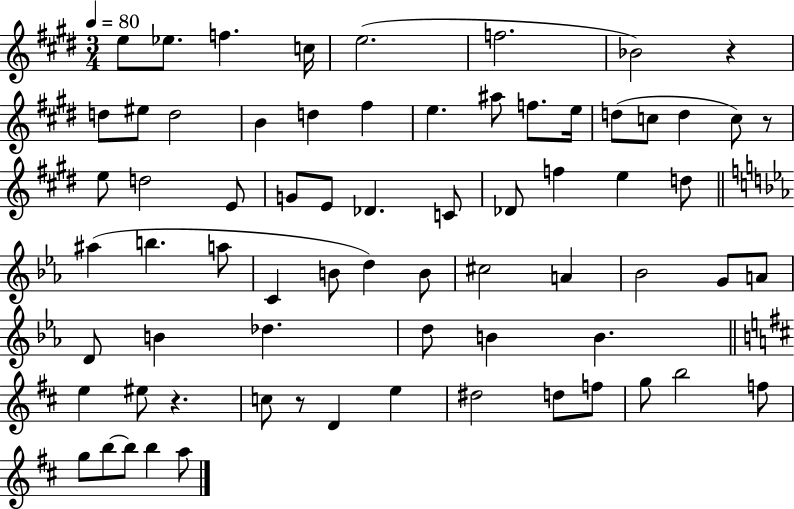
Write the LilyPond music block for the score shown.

{
  \clef treble
  \numericTimeSignature
  \time 3/4
  \key e \major
  \tempo 4 = 80
  e''8 ees''8. f''4. c''16 | e''2.( | f''2. | bes'2) r4 | \break d''8 eis''8 d''2 | b'4 d''4 fis''4 | e''4. ais''8 f''8. e''16 | d''8( c''8 d''4 c''8) r8 | \break e''8 d''2 e'8 | g'8 e'8 des'4. c'8 | des'8 f''4 e''4 d''8 | \bar "||" \break \key c \minor ais''4( b''4. a''8 | c'4 b'8 d''4) b'8 | cis''2 a'4 | bes'2 g'8 a'8 | \break d'8 b'4 des''4. | d''8 b'4 b'4. | \bar "||" \break \key b \minor e''4 eis''8 r4. | c''8 r8 d'4 e''4 | dis''2 d''8 f''8 | g''8 b''2 f''8 | \break g''8 b''8~ b''8 b''4 a''8 | \bar "|."
}